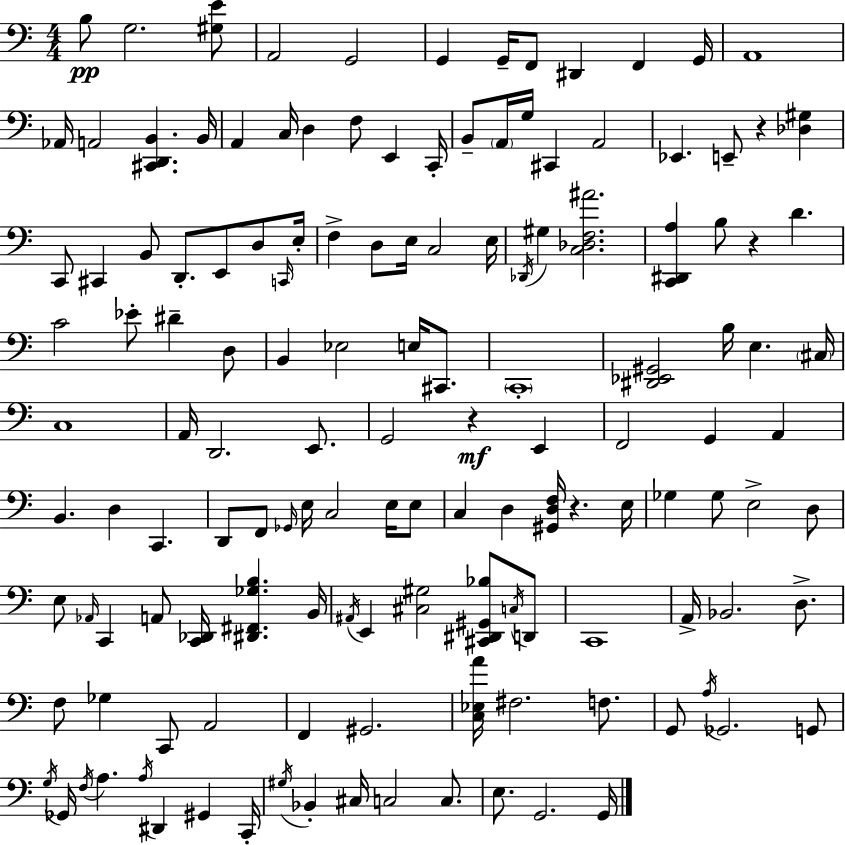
{
  \clef bass
  \numericTimeSignature
  \time 4/4
  \key c \major
  b8\pp g2. <gis e'>8 | a,2 g,2 | g,4 g,16-- f,8 dis,4 f,4 g,16 | a,1 | \break aes,16 a,2 <cis, d, b,>4. b,16 | a,4 c16 d4 f8 e,4 c,16-. | b,8-- \parenthesize a,16 g16 cis,4 a,2 | ees,4. e,8-- r4 <des gis>4 | \break c,8 cis,4 b,8 d,8.-. e,8 d8 \grace { c,16 } e16-. | f4-> d8 e16 c2 e16 | \acciaccatura { des,16 } gis4 <c des f ais'>2. | <c, dis, a>4 b8 r4 d'4. | \break c'2 ees'8-. dis'4-- d8 | b,4 ees2 e16 cis,8. | \parenthesize c,1-. | <dis, ees, gis,>2 b16 e4. \parenthesize cis16 | \break c1 | a,16 d,2. e,8. | g,2 r4\mf e,4 | f,2 g,4 a,4 | \break b,4. d4 c,4. | d,8 f,8 \grace { ges,16 } e16 c2 e16 e8 | c4 d4 <gis, d f>16 r4. e16 | ges4 ges8 e2-> d8 | \break e8 \grace { aes,16 } c,4 a,8 <c, des,>16 <dis, fis, ges b>4. b,16 | \acciaccatura { ais,16 } e,4 <cis gis>2 <cis, dis, gis, bes>8 \acciaccatura { c16 } d,8 | c,1 | a,16-> bes,2. d8.-> | \break f8 ges4 c,8 a,2 | f,4 gis,2. | <c ees a'>16 fis2. f8. | g,8 \acciaccatura { a16 } ges,2. g,8 | \break \acciaccatura { g16 } ges,16 \acciaccatura { f16 } a4. \acciaccatura { a16 } dis,4 gis,4 c,16-. | \acciaccatura { gis16 } bes,4-. cis16 c2 c8. | e8. g,2. g,16 | \bar "|."
}